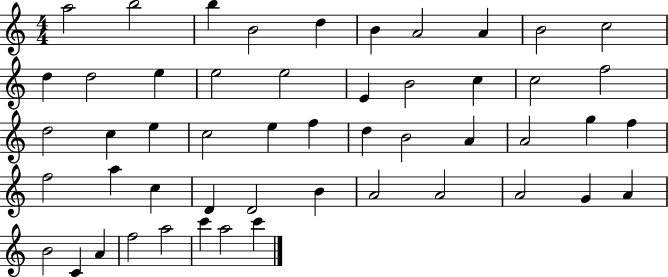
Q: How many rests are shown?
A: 0